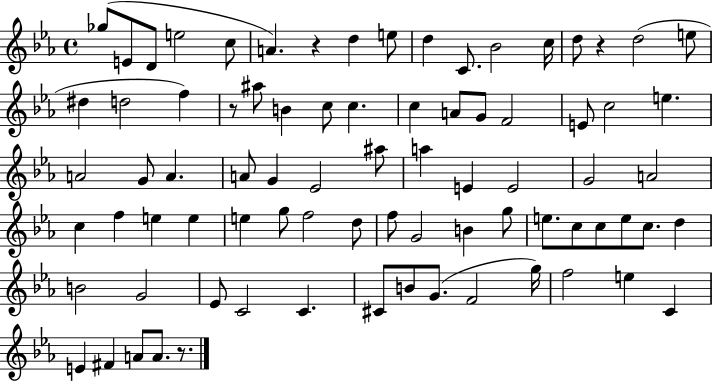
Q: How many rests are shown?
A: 4